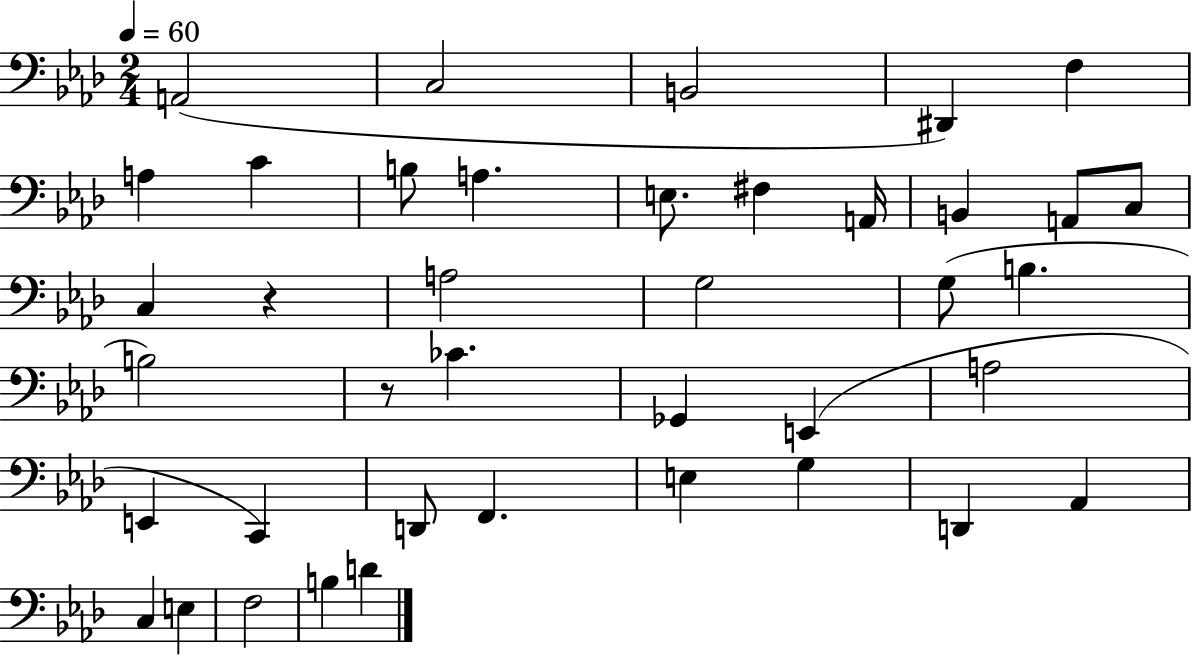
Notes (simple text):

A2/h C3/h B2/h D#2/q F3/q A3/q C4/q B3/e A3/q. E3/e. F#3/q A2/s B2/q A2/e C3/e C3/q R/q A3/h G3/h G3/e B3/q. B3/h R/e Cb4/q. Gb2/q E2/q A3/h E2/q C2/q D2/e F2/q. E3/q G3/q D2/q Ab2/q C3/q E3/q F3/h B3/q D4/q